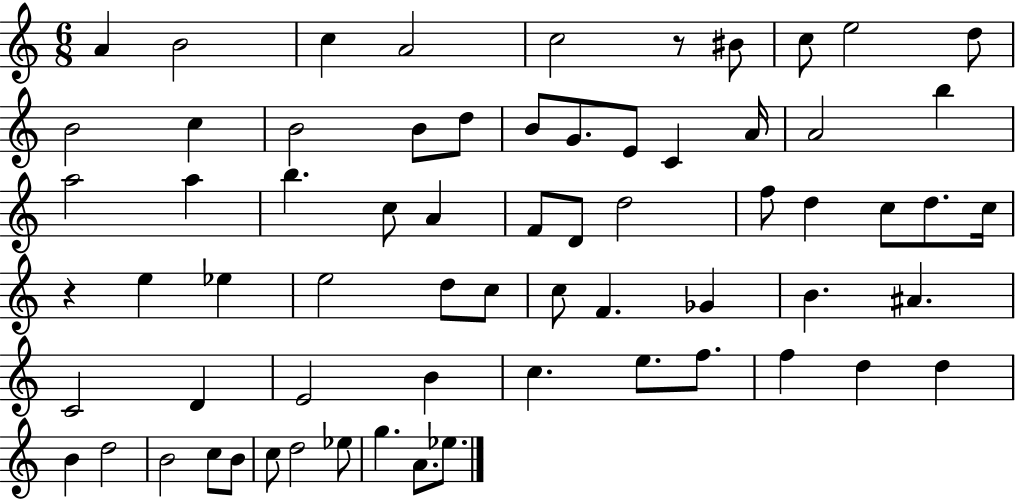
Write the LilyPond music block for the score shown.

{
  \clef treble
  \numericTimeSignature
  \time 6/8
  \key c \major
  a'4 b'2 | c''4 a'2 | c''2 r8 bis'8 | c''8 e''2 d''8 | \break b'2 c''4 | b'2 b'8 d''8 | b'8 g'8. e'8 c'4 a'16 | a'2 b''4 | \break a''2 a''4 | b''4. c''8 a'4 | f'8 d'8 d''2 | f''8 d''4 c''8 d''8. c''16 | \break r4 e''4 ees''4 | e''2 d''8 c''8 | c''8 f'4. ges'4 | b'4. ais'4. | \break c'2 d'4 | e'2 b'4 | c''4. e''8. f''8. | f''4 d''4 d''4 | \break b'4 d''2 | b'2 c''8 b'8 | c''8 d''2 ees''8 | g''4. a'8. ees''8. | \break \bar "|."
}